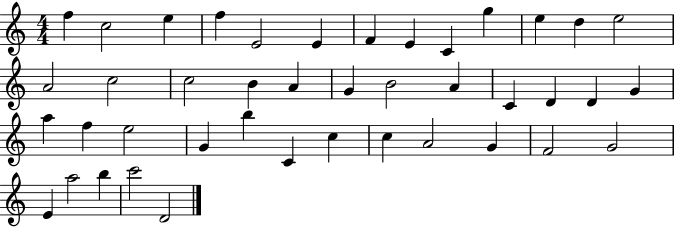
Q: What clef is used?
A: treble